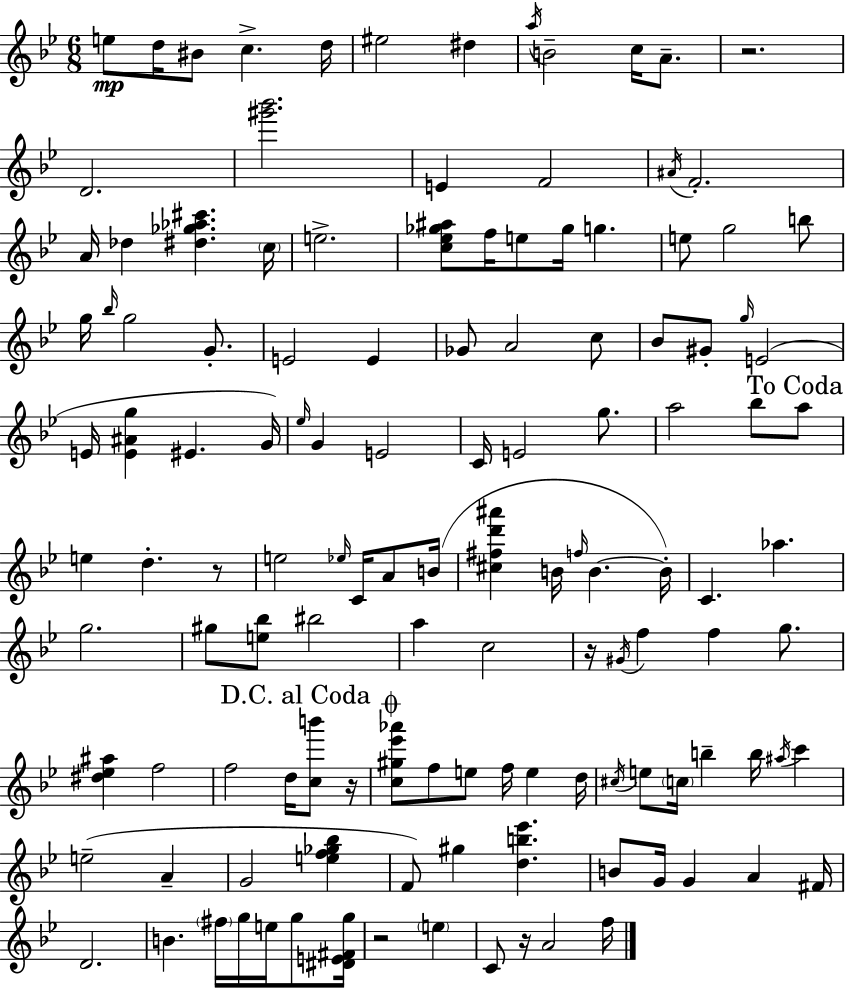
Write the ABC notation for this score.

X:1
T:
M:6/8
L:1/8
K:Gm
!mp!=e d/2 ^B !accent!c3 d/2 | ^e4 ^d2 | {/a/2} !tenuto!=B4 c/2 !tenuto!A3/2 | z6 |
D6 | [^g'b']6 | =E2 F4 | {/^A/2} .F6 |
A/2 _d2 [^d_g_a^c']3 =c/2 | !accent!=e6 | [ce_g^a] f/2 =e _g/2 =g3 | =e g4 =b |
g/2 {b/2} g4 .G3/2 | =E4 =E2 | _G A4 c | B .^G {=g/2} (=E4 |
=E/2 [=E^Ag]2 ^E3 G/2) | {e/2} G2 =E4 | C/2 =E4 g3/2 | a4 b a "^To Coda"|
=e2 .d3 z | =e4 {_e/2} C/2 A (=B/2 | [^c^fd'^a']2 =B/2 {=f/2} =B3- .=B/2) | C3 _a3 |
g6 | ^g [=eb] ^b4 | a2 c4 | z/2 {/^G/2} f2 f2 =g3/2 |
[^de^a]2 f4 | f4 d/2 [c=b'] z/2 "^D.C. al Coda"| !coda![c^ge'_a'] f =e f/2 =e2 d/2 | {/^c/2} =e =c/2 !tenuto!=b2 =b/2 {/^a/2} =c'2 |
(!tenuto!=e4 !tenuto!A2 | G4 [=ef_gb]2 | F) ^g2 [d=be']3 | =B G/2 G2 A2 ^F/2 |
D6 | =B3 ^f/2 g/2 =e/2 g [^D=E^Fg]/2 | z4 =e2 | C z/2 A4 f/2 |]